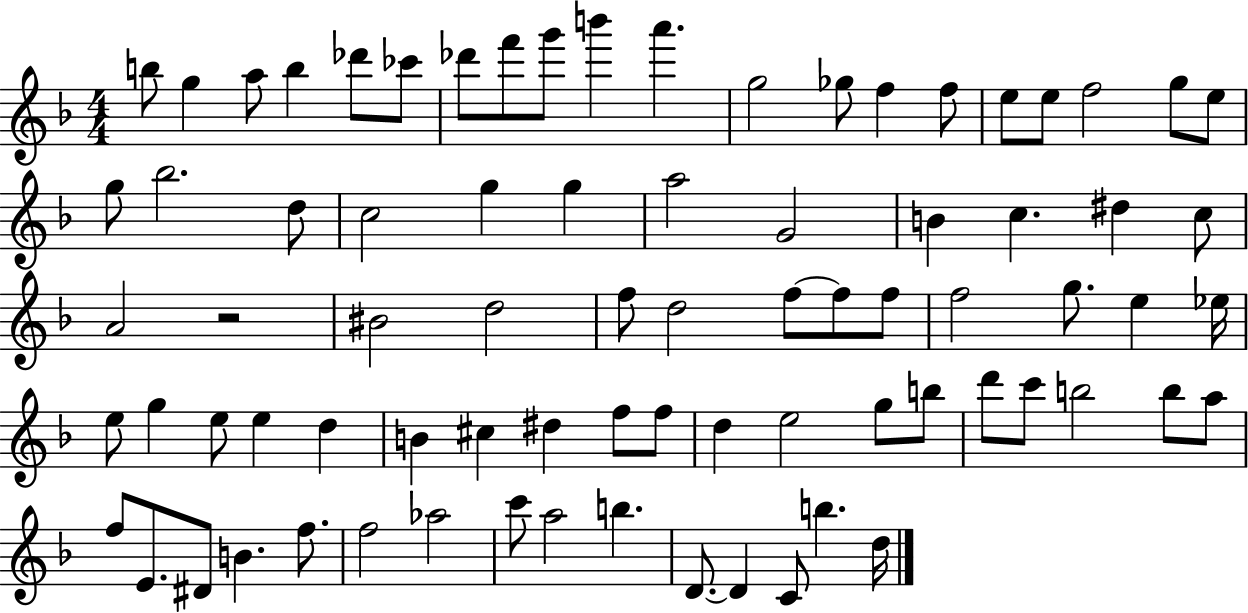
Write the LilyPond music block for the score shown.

{
  \clef treble
  \numericTimeSignature
  \time 4/4
  \key f \major
  b''8 g''4 a''8 b''4 des'''8 ces'''8 | des'''8 f'''8 g'''8 b'''4 a'''4. | g''2 ges''8 f''4 f''8 | e''8 e''8 f''2 g''8 e''8 | \break g''8 bes''2. d''8 | c''2 g''4 g''4 | a''2 g'2 | b'4 c''4. dis''4 c''8 | \break a'2 r2 | bis'2 d''2 | f''8 d''2 f''8~ f''8 f''8 | f''2 g''8. e''4 ees''16 | \break e''8 g''4 e''8 e''4 d''4 | b'4 cis''4 dis''4 f''8 f''8 | d''4 e''2 g''8 b''8 | d'''8 c'''8 b''2 b''8 a''8 | \break f''8 e'8. dis'8 b'4. f''8. | f''2 aes''2 | c'''8 a''2 b''4. | d'8.~ d'4 c'8 b''4. d''16 | \break \bar "|."
}